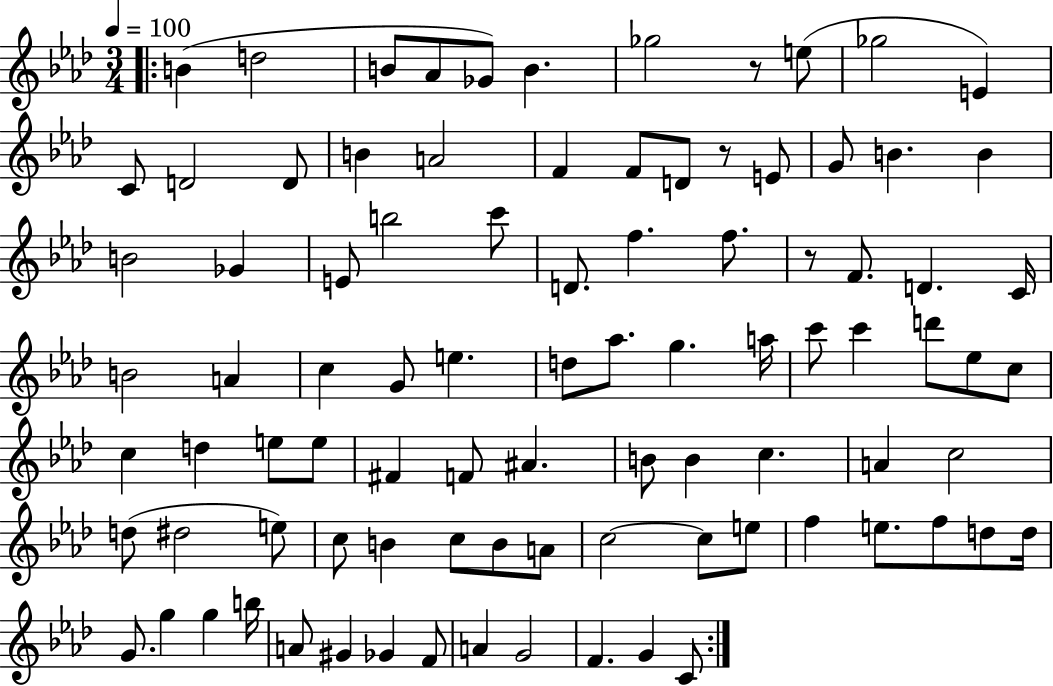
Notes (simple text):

B4/q D5/h B4/e Ab4/e Gb4/e B4/q. Gb5/h R/e E5/e Gb5/h E4/q C4/e D4/h D4/e B4/q A4/h F4/q F4/e D4/e R/e E4/e G4/e B4/q. B4/q B4/h Gb4/q E4/e B5/h C6/e D4/e. F5/q. F5/e. R/e F4/e. D4/q. C4/s B4/h A4/q C5/q G4/e E5/q. D5/e Ab5/e. G5/q. A5/s C6/e C6/q D6/e Eb5/e C5/e C5/q D5/q E5/e E5/e F#4/q F4/e A#4/q. B4/e B4/q C5/q. A4/q C5/h D5/e D#5/h E5/e C5/e B4/q C5/e B4/e A4/e C5/h C5/e E5/e F5/q E5/e. F5/e D5/e D5/s G4/e. G5/q G5/q B5/s A4/e G#4/q Gb4/q F4/e A4/q G4/h F4/q. G4/q C4/e